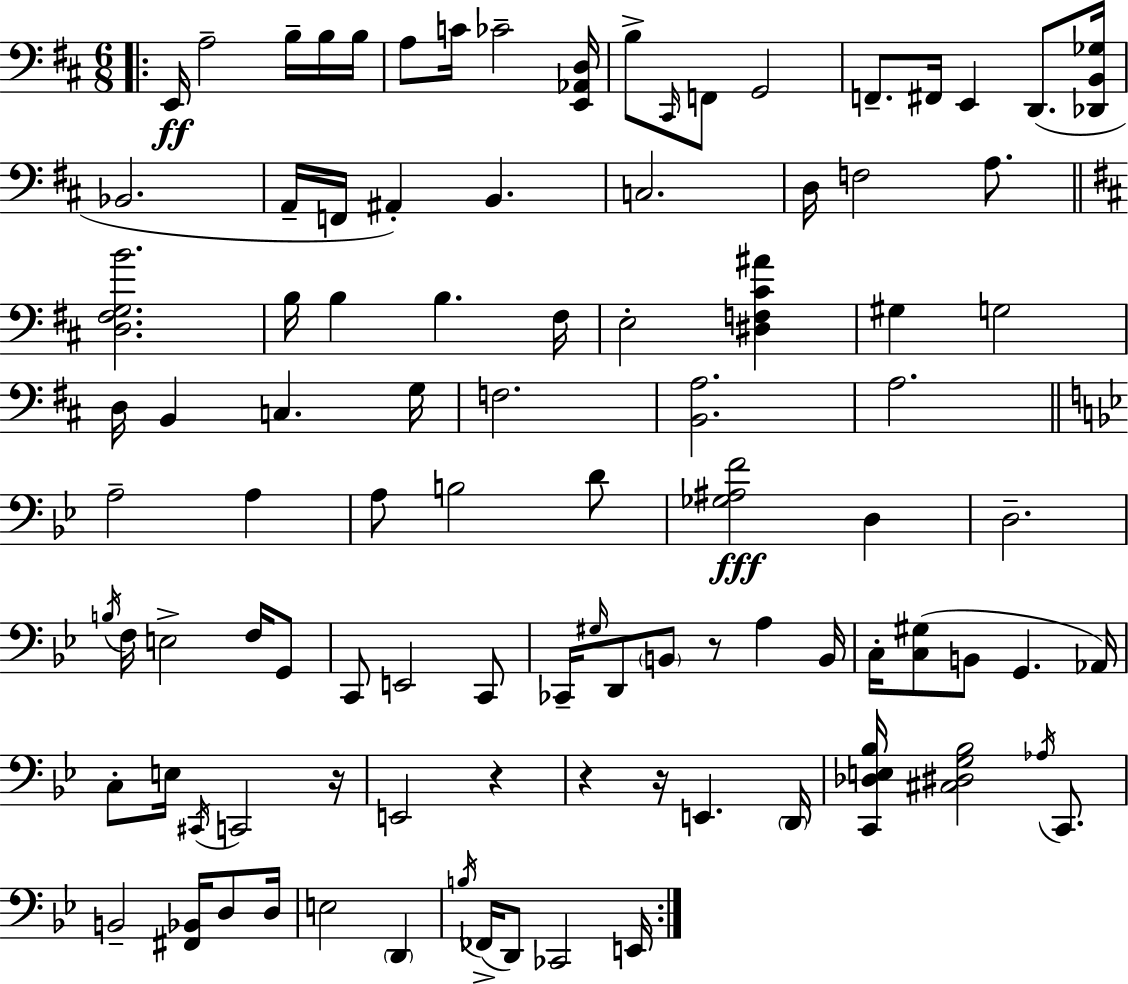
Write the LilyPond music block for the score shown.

{
  \clef bass
  \numericTimeSignature
  \time 6/8
  \key d \major
  \repeat volta 2 { \bar ".|:" e,16\ff a2-- b16-- b16 b16 | a8 c'16 ces'2-- <e, aes, d>16 | b8-> \grace { cis,16 } f,8 g,2 | f,8.-- fis,16 e,4 d,8.( <des, b, ges>16 | \break bes,2. | a,16-- f,16 ais,4-.) b,4. | c2. | d16 f2 a8. | \break \bar "||" \break \key d \major <d fis g b'>2. | b16 b4 b4. fis16 | e2-. <dis f cis' ais'>4 | gis4 g2 | \break d16 b,4 c4. g16 | f2. | <b, a>2. | a2. | \break \bar "||" \break \key g \minor a2-- a4 | a8 b2 d'8 | <ges ais f'>2\fff d4 | d2.-- | \break \acciaccatura { b16 } f16 e2-> f16 g,8 | c,8 e,2 c,8 | ces,16-- \grace { gis16 } d,8 \parenthesize b,8 r8 a4 b,16 | c16-. <c gis>8( b,8 g,4. aes,16) | \break c8-. e16 \acciaccatura { cis,16 } c,2 r16 | e,2 r4 | r4 r16 e,4. \parenthesize d,16 | <c, des e bes>16 <cis dis g bes>2 \acciaccatura { aes16 } c,8. | \break b,2-- <fis, bes,>16 d8 d16 | e2 \parenthesize d,4 | \acciaccatura { b16 }( fes,16-> d,8) ces,2 e,16 | }
}